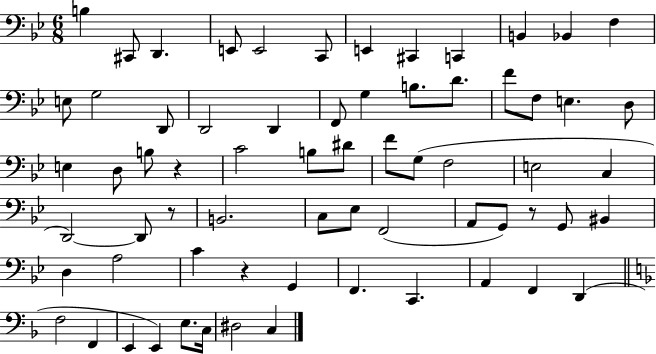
{
  \clef bass
  \numericTimeSignature
  \time 6/8
  \key bes \major
  b4 cis,8 d,4. | e,8 e,2 c,8 | e,4 cis,4 c,4 | b,4 bes,4 f4 | \break e8 g2 d,8 | d,2 d,4 | f,8 g4 b8. d'8. | f'8 f8 e4. d8 | \break e4 d8 b8 r4 | c'2 b8 dis'8 | f'8 g8( f2 | e2 c4 | \break d,2~) d,8 r8 | b,2. | c8 ees8 f,2( | a,8 g,8) r8 g,8 bis,4 | \break d4 a2 | c'4 r4 g,4 | f,4. c,4. | a,4 f,4 d,4( | \break \bar "||" \break \key d \minor f2 f,4 | e,4 e,4) e8. c16 | dis2 c4 | \bar "|."
}